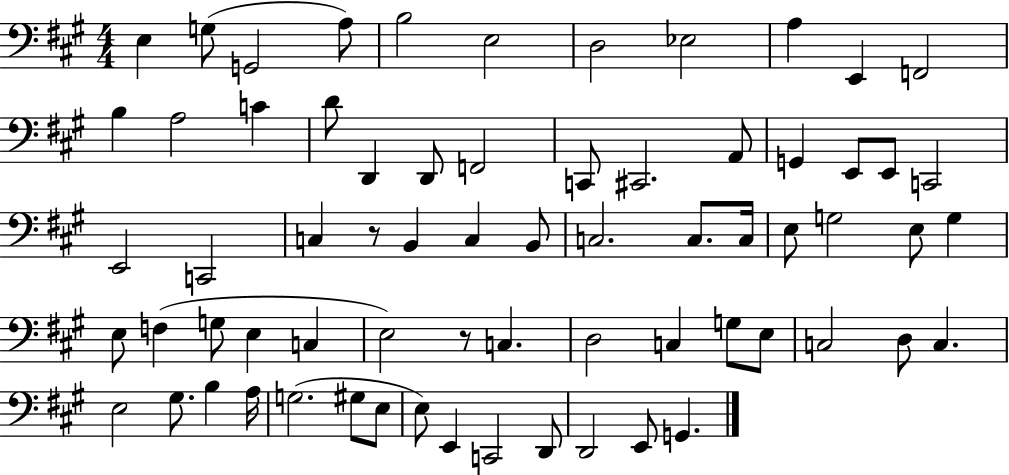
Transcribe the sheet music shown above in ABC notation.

X:1
T:
M:4/4
L:1/8
K:A clef=bass
E,2 (=G, =G,,4 A,) | B,4 E,4 | D,4 _E,4 | A,2 E,,2 =F,,4 |
B,2 A,4 =C2 | D D,,2 D,, =F,,4 | =C,, ^C,,6 A,, | =G,,2 E,, E,, =C,,4 |
E,,4 =C,,4 | =C,2 z B,,2 =C,2 B,, | =C,6 =C,3/2 =C,/2 | E, =G,4 E, =G,2 |
E, (=F,2 =G, E,2 =C,2 | E,4) z =C,3 | D,4 =C,2 =G, E, | =C,4 D, =C,3 |
E,4 G,3/2 B,2 A,/2 | (=G,6 ^G, E, | E,) E,,2 =C,,4 D,, | D,,4 E,, =G,,3 |]